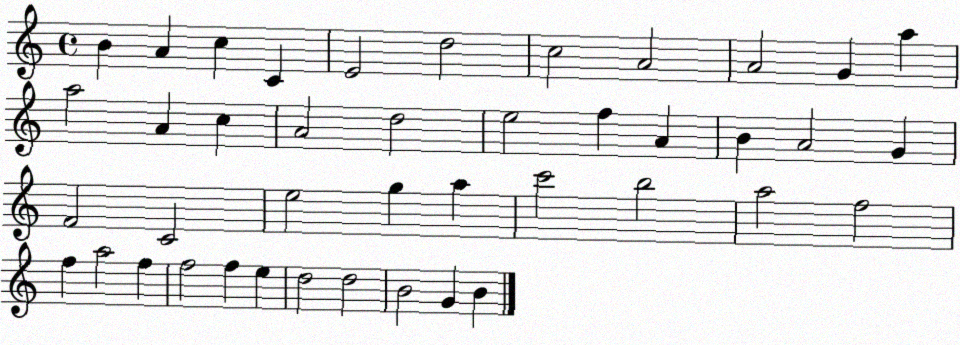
X:1
T:
M:C
L:1/8
K:C
B2 A2 c2 C2 | E4 d4 | c4 A4 | A4 G2 a2 |
a4 A2 c2 | A4 d4 | e4 f2 A2 | B2 A4 G2 |
F4 C4 | e4 g2 a2 | c'4 b4 | a4 f4 |
f2 a4 f2 | f4 f2 e2 | d4 d4 | B4 G2 B2 |]